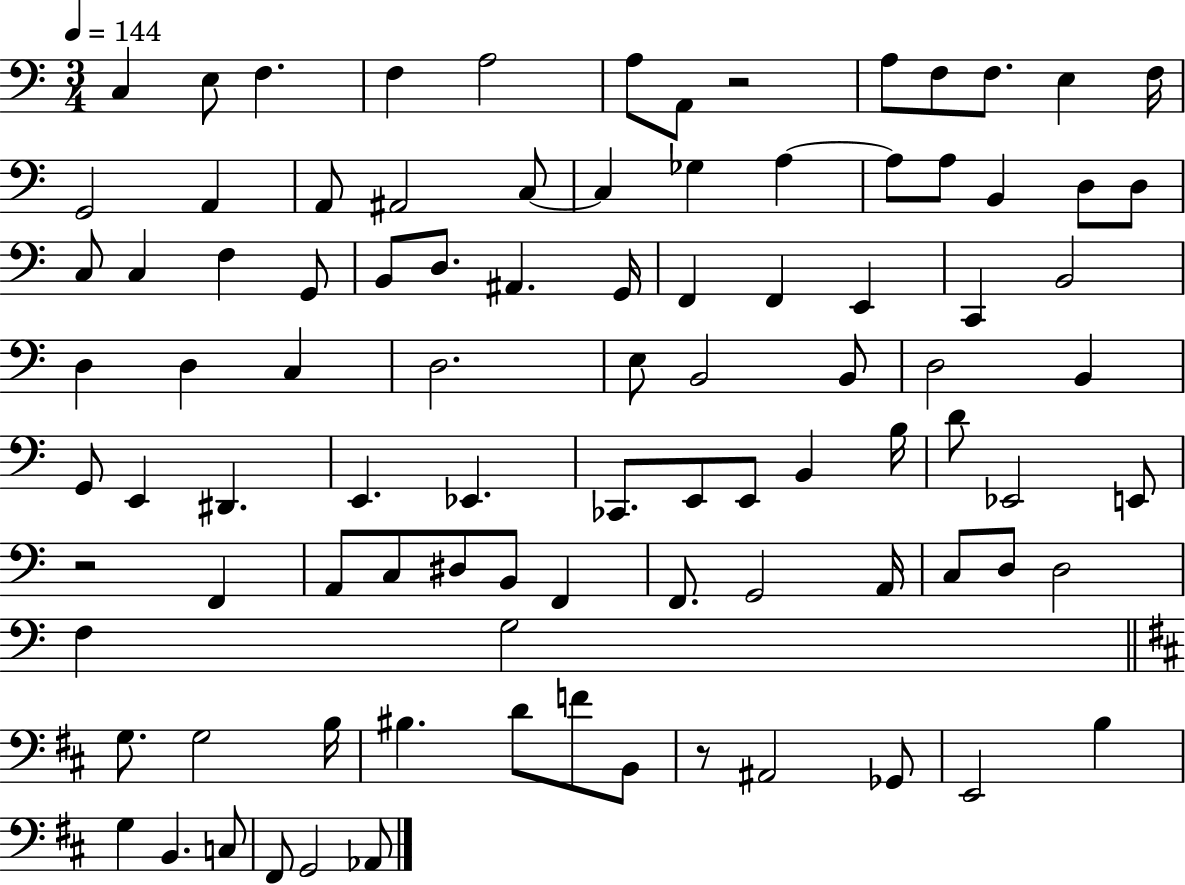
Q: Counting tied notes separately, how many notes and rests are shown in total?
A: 94